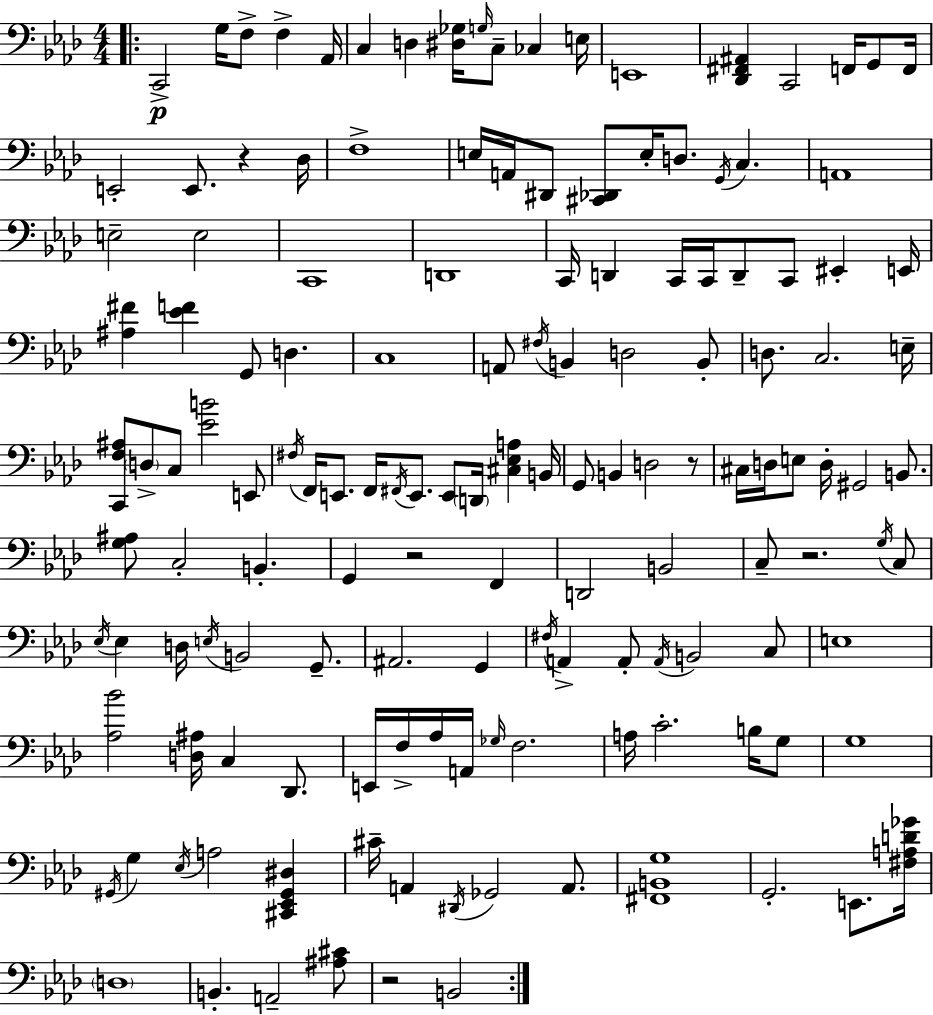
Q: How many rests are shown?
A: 5